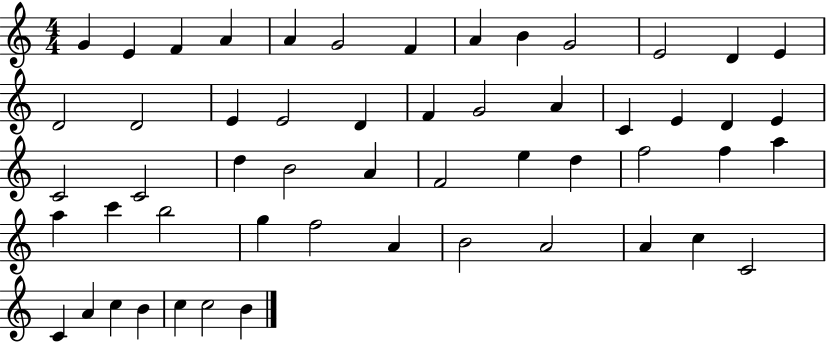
G4/q E4/q F4/q A4/q A4/q G4/h F4/q A4/q B4/q G4/h E4/h D4/q E4/q D4/h D4/h E4/q E4/h D4/q F4/q G4/h A4/q C4/q E4/q D4/q E4/q C4/h C4/h D5/q B4/h A4/q F4/h E5/q D5/q F5/h F5/q A5/q A5/q C6/q B5/h G5/q F5/h A4/q B4/h A4/h A4/q C5/q C4/h C4/q A4/q C5/q B4/q C5/q C5/h B4/q